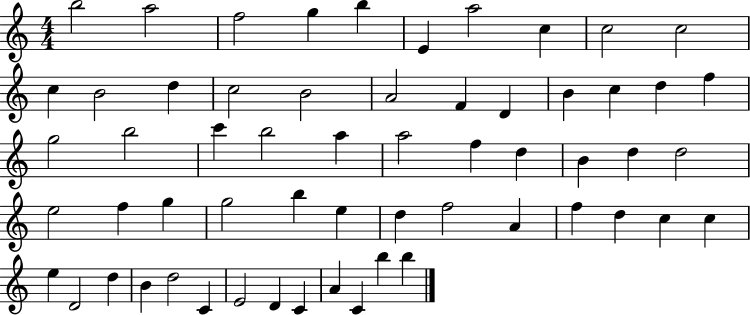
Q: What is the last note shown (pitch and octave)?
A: B5